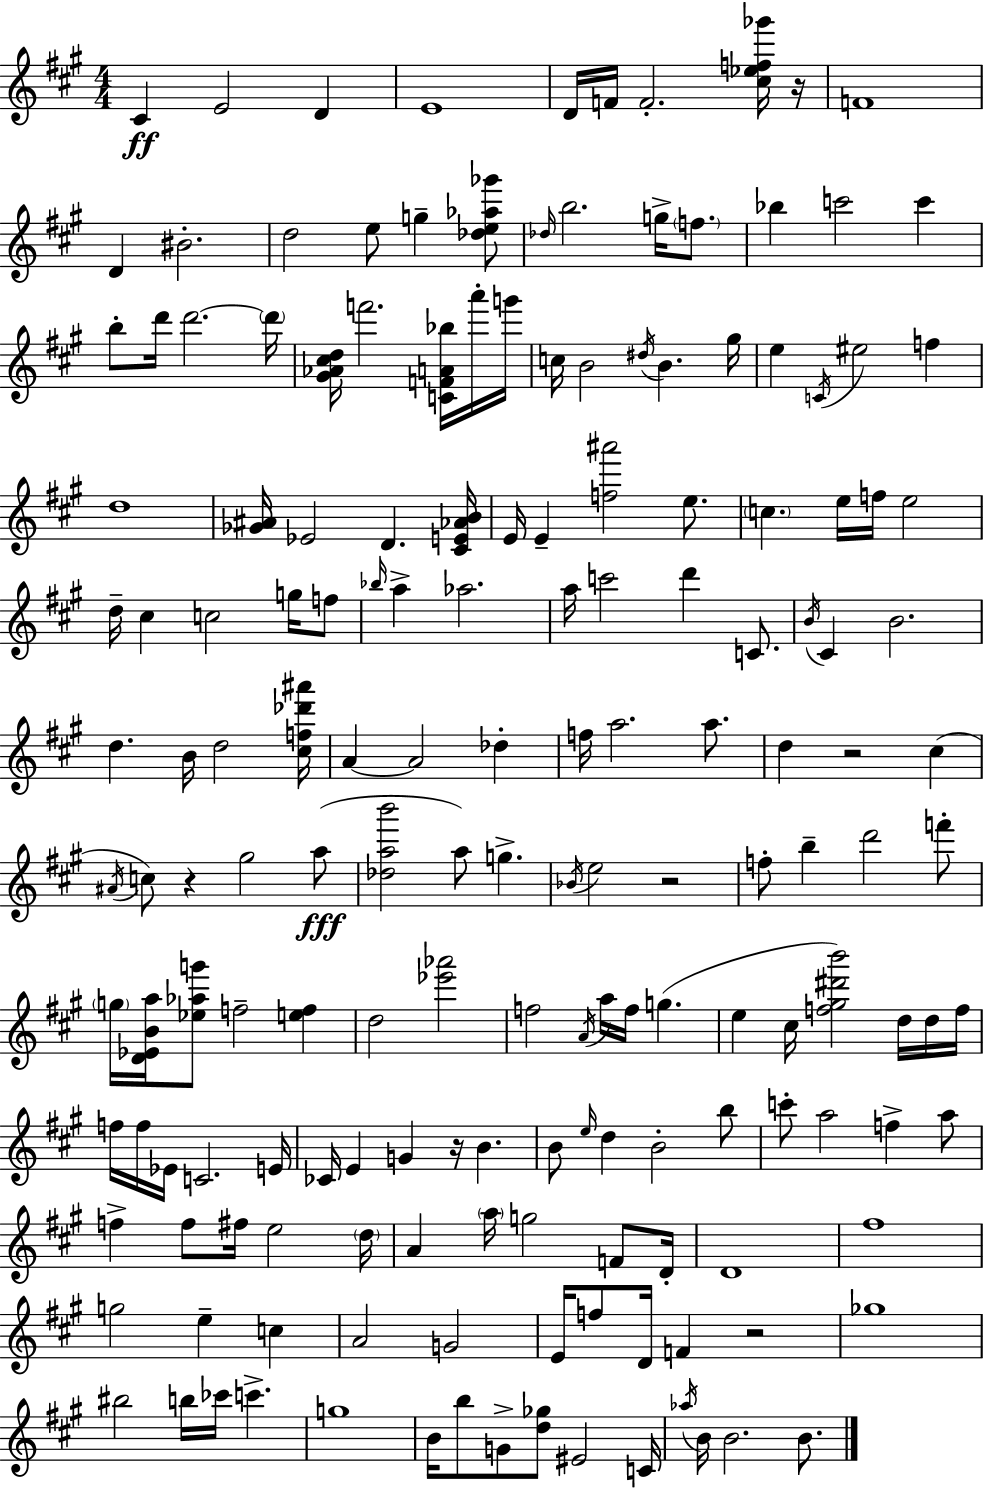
C#4/q E4/h D4/q E4/w D4/s F4/s F4/h. [C#5,Eb5,F5,Gb6]/s R/s F4/w D4/q B#4/h. D5/h E5/e G5/q [Db5,E5,Ab5,Gb6]/e {Db5/s} B5/h. G5/s F5/e. Bb5/q C6/h C6/q B5/e D6/s D6/h. D6/s [G#4,Ab4,C#5,D5]/s F6/h. [C4,F4,A4,Bb5]/s A6/s G6/s C5/s B4/h {D#5/s} B4/q. G#5/s E5/q {C4/s} E#5/h F5/q D5/w [Gb4,A#4]/s Eb4/h D4/q. [C#4,E4,Ab4,B4]/s E4/s E4/q [F5,A#6]/h E5/e. C5/q. E5/s F5/s E5/h D5/s C#5/q C5/h G5/s F5/e {Bb5/s} A5/q Ab5/h. A5/s C6/h D6/q C4/e. {B4/s} C#4/q B4/h. D5/q. B4/s D5/h [C#5,F5,Db6,A#6]/s A4/q A4/h Db5/q F5/s A5/h. A5/e. D5/q R/h C#5/q {A#4/s} C5/e R/q G#5/h A5/e [Db5,A5,B6]/h A5/e G5/q. {Bb4/s} E5/h R/h F5/e B5/q D6/h F6/e G5/s [D4,Eb4,B4,A5]/s [Eb5,Ab5,G6]/e F5/h [E5,F5]/q D5/h [Eb6,Ab6]/h F5/h {A4/s} A5/s F5/s G5/q. E5/q C#5/s [F5,G#5,D#6,B6]/h D5/s D5/s F5/s F5/s F5/s Eb4/s C4/h. E4/s Cb4/s E4/q G4/q R/s B4/q. B4/e {E5/s} D5/q B4/h B5/e C6/e A5/h F5/q A5/e F5/q F5/e F#5/s E5/h D5/s A4/q A5/s G5/h F4/e D4/s D4/w F#5/w G5/h E5/q C5/q A4/h G4/h E4/s F5/e D4/s F4/q R/h Gb5/w B#5/h B5/s Cb6/s C6/q. G5/w B4/s B5/e G4/e [D5,Gb5]/e E#4/h C4/s {Ab5/s} B4/s B4/h. B4/e.